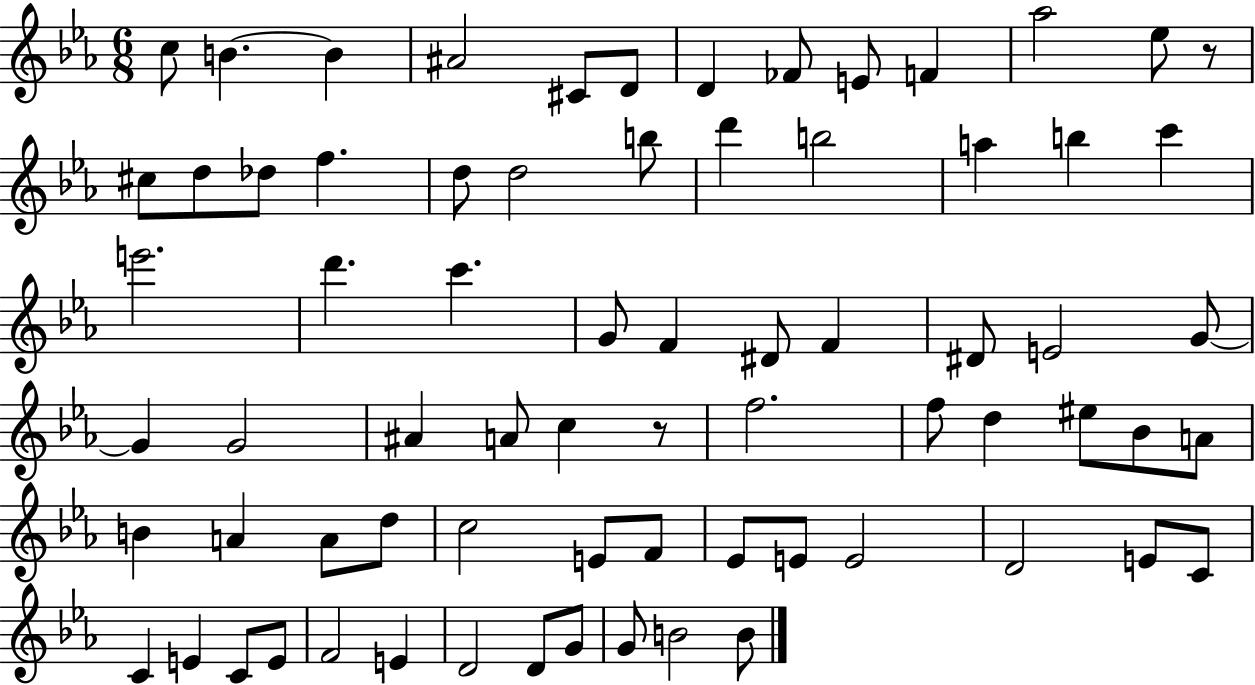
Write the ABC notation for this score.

X:1
T:
M:6/8
L:1/8
K:Eb
c =B3- =B2 | ^A4 ^C D | D2 _F =E =F2 | a4 e z |
^c d _d f3 | d d4 =b | d'2 =b4 | =a2 =b2 c'2 |
=e'6 | d'3 c'3 | G F2 ^D F2 | ^D =E4 G- |
G2 G4 | ^A2 =A c2 z | f6 | f d2 ^e B =A |
=B2 =A2 =A d | c4 =E F | E =E =E4 | D4 =E C |
C2 =E2 C =E | F4 =E2 | D4 D G | G =B4 =B |]